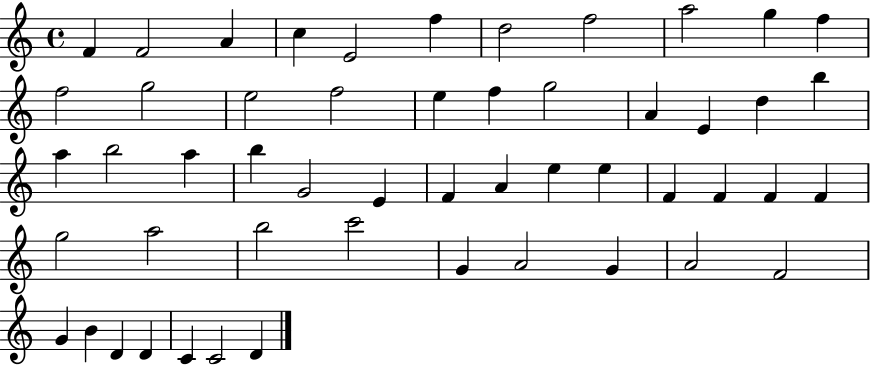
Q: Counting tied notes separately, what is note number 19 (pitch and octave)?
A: A4